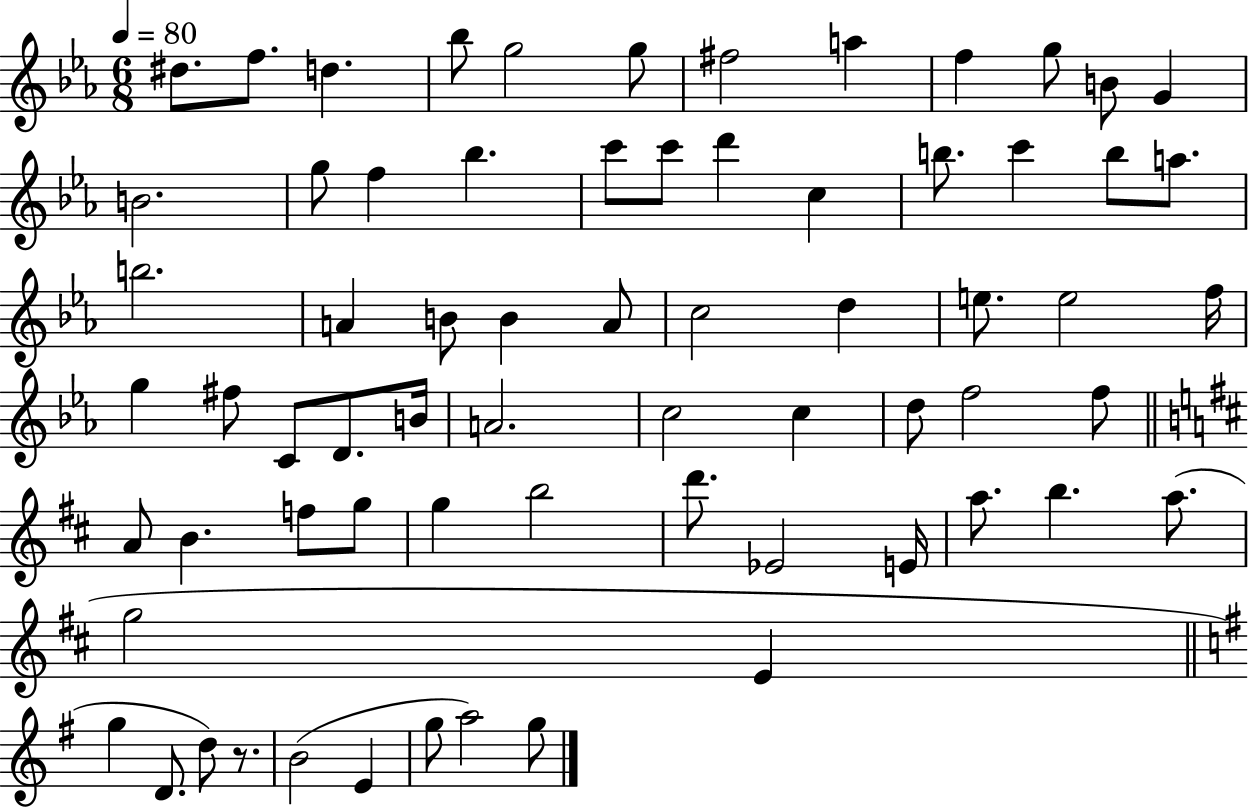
D#5/e. F5/e. D5/q. Bb5/e G5/h G5/e F#5/h A5/q F5/q G5/e B4/e G4/q B4/h. G5/e F5/q Bb5/q. C6/e C6/e D6/q C5/q B5/e. C6/q B5/e A5/e. B5/h. A4/q B4/e B4/q A4/e C5/h D5/q E5/e. E5/h F5/s G5/q F#5/e C4/e D4/e. B4/s A4/h. C5/h C5/q D5/e F5/h F5/e A4/e B4/q. F5/e G5/e G5/q B5/h D6/e. Eb4/h E4/s A5/e. B5/q. A5/e. G5/h E4/q G5/q D4/e. D5/e R/e. B4/h E4/q G5/e A5/h G5/e